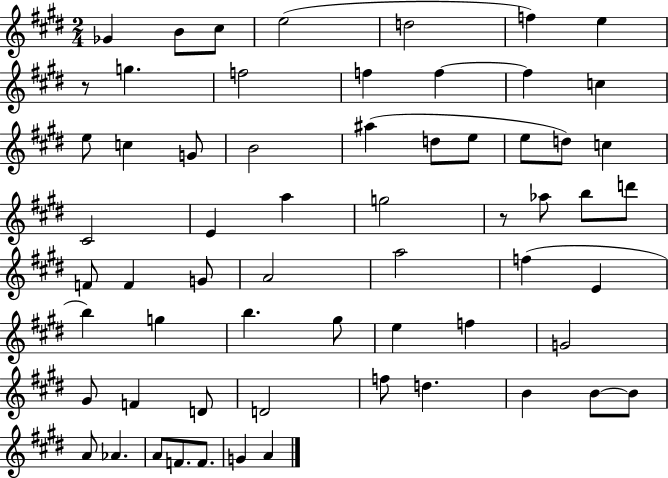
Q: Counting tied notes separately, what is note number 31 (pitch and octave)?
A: F4